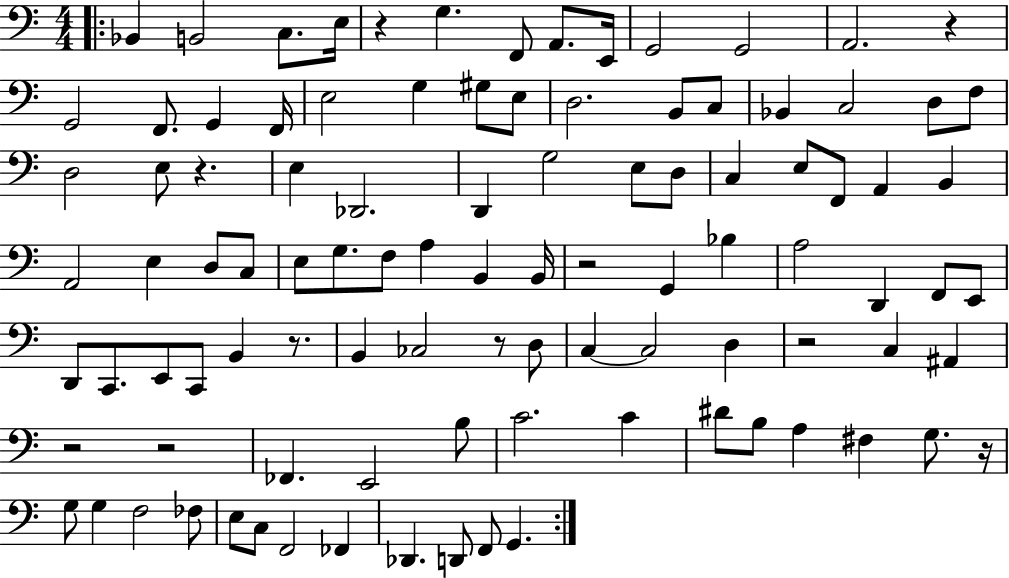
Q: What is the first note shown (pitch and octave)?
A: Bb2